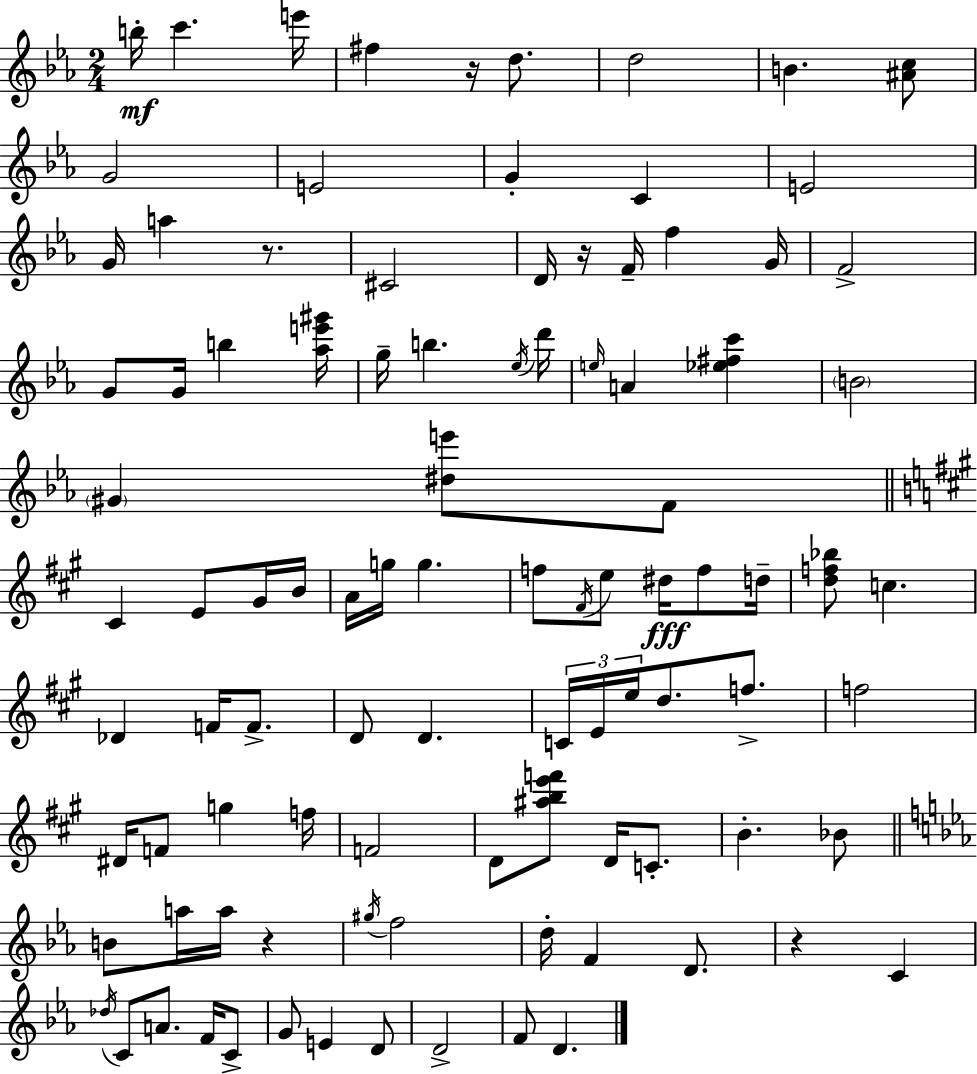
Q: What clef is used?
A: treble